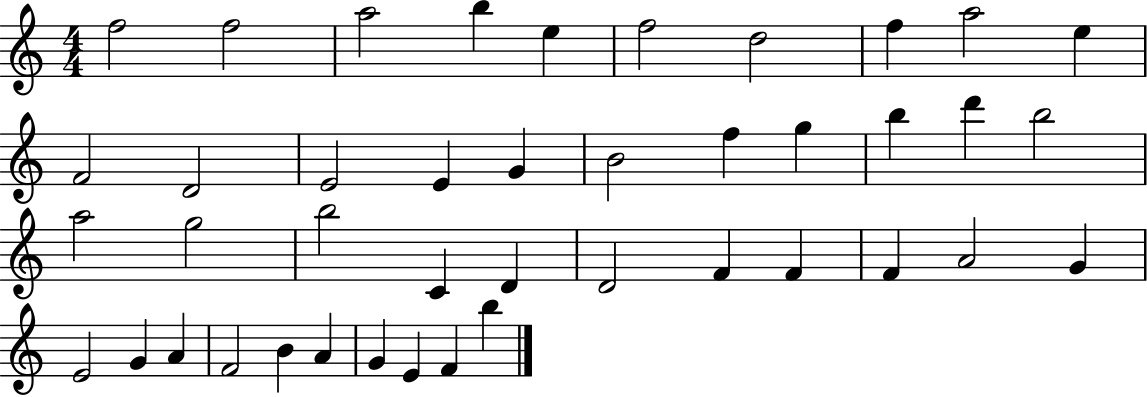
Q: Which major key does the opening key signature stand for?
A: C major